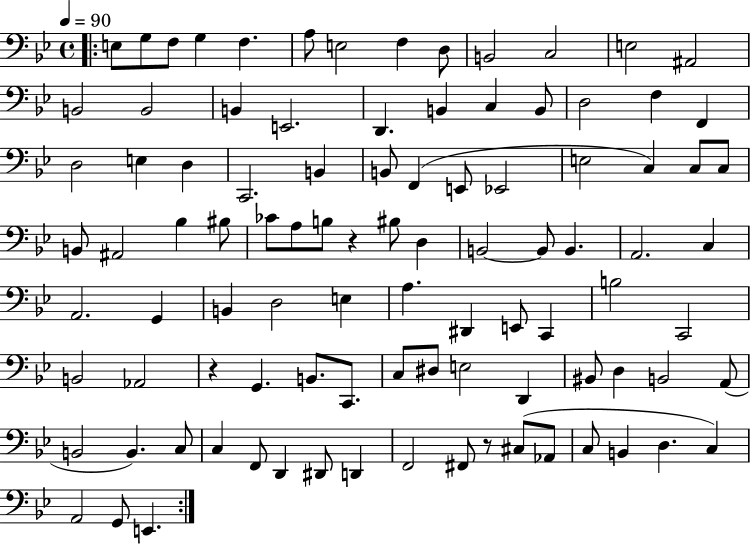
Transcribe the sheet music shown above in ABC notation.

X:1
T:
M:C
L:1/8
Q:1/4=90
K:Bb clef=bass
|: =E, G, F, G,2 F,3 | A, =E,4 F,2 D, | =B,,4 C,4 | =E,4 ^A,,4 |
=B,,4 =B,,4 | =B,,2 =E,,6 | D,,3 =B,,2 C,2 =B,, | D,4 F,2 F,,2 |
D,4 =E,2 D,2 | C,,6 =B,,2 | =B,, (F,,2 =E,, _E,,4 | =E,4 C,2) C, C, |
=B,, ^A,,4 _B,2 ^B, | _C A, =B, z2 ^B, D,2 | =B,,4- =B,, =B,,3 | A,,6 C,2 |
A,,6 G,,2 | =B,,2 D,4 =E,2 | A,3 ^D,,2 =E,, C,,2 | =B,4 C,,4 |
=B,,4 _A,,4 | z2 G,,3 =B,,3/2 C,,3/2 | C, ^D, =E,4 =D,,2 | ^B,, D,2 =B,,4 (A,, |
=B,,4 =B,,3) C, | C,2 F,, D,,2 ^D,, =D,,2 | F,,4 ^F,, z (^C, _A,, | C, =B,,2 D,3 C,2) |
A,,4 G,, =E,,3 :|